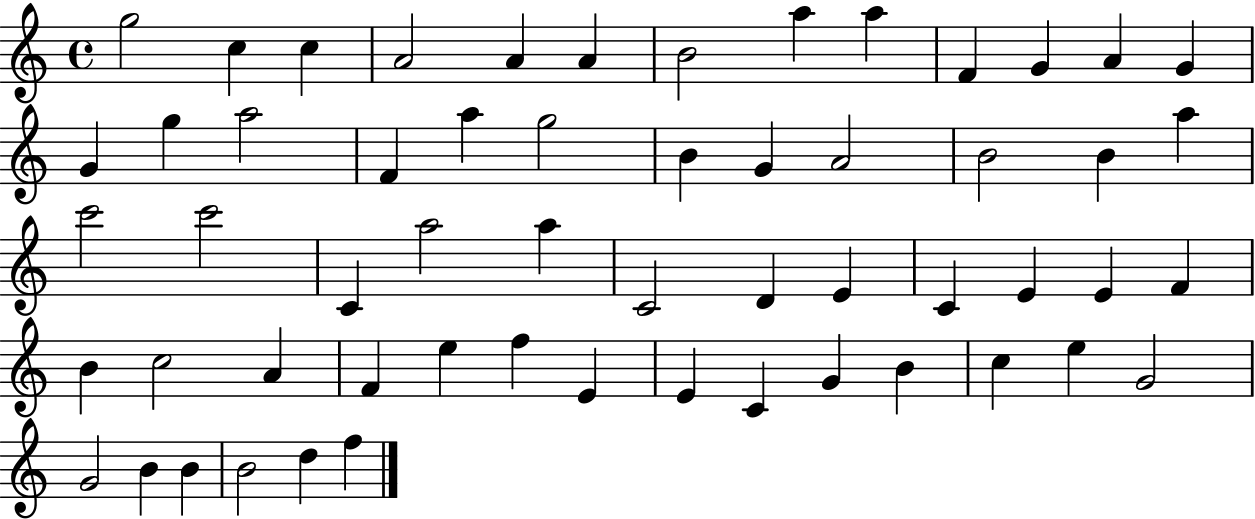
G5/h C5/q C5/q A4/h A4/q A4/q B4/h A5/q A5/q F4/q G4/q A4/q G4/q G4/q G5/q A5/h F4/q A5/q G5/h B4/q G4/q A4/h B4/h B4/q A5/q C6/h C6/h C4/q A5/h A5/q C4/h D4/q E4/q C4/q E4/q E4/q F4/q B4/q C5/h A4/q F4/q E5/q F5/q E4/q E4/q C4/q G4/q B4/q C5/q E5/q G4/h G4/h B4/q B4/q B4/h D5/q F5/q